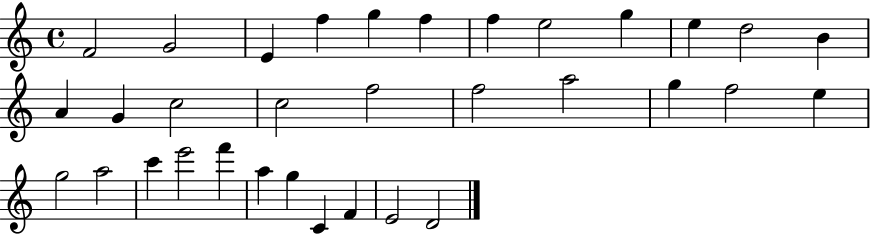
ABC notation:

X:1
T:
M:C
L:1/8
K:C
F4 G4 | E2 f2 g2 f2 | f2 e4 g2 | e2 d4 B2 |
A2 G2 c4 | c4 f4 | f4 a4 | g2 f4 e2 |
g4 a4 | c'2 e'4 f'2 | a2 g2 C2 F2 | E4 D4 |]